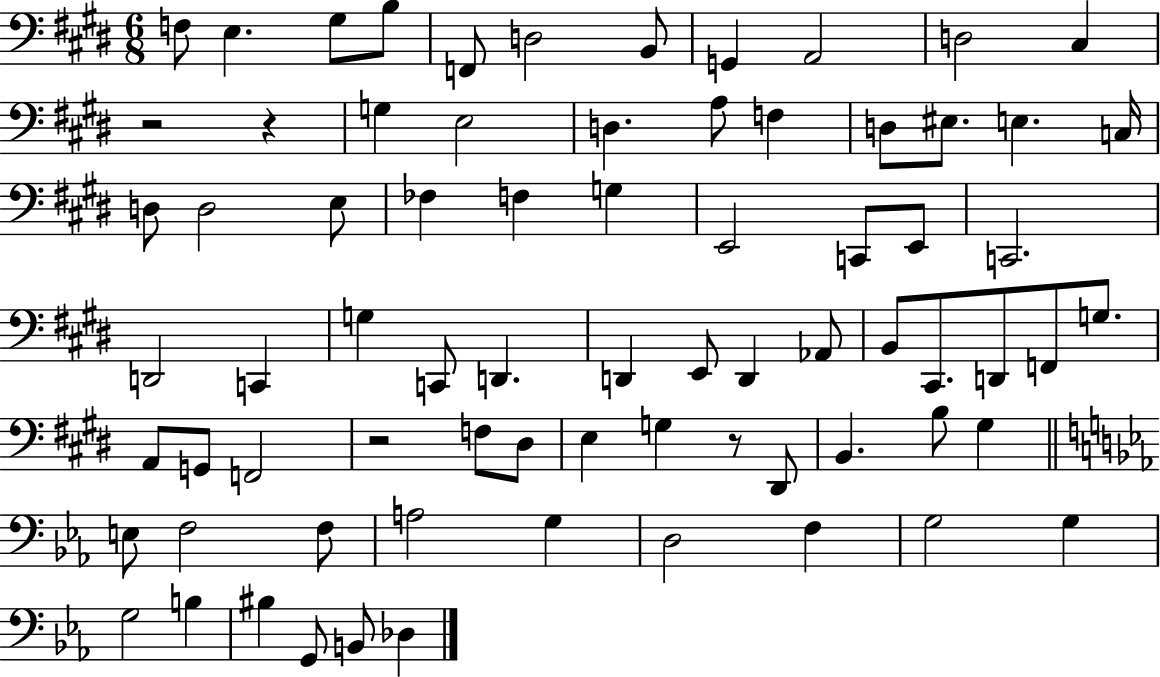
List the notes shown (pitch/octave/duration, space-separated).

F3/e E3/q. G#3/e B3/e F2/e D3/h B2/e G2/q A2/h D3/h C#3/q R/h R/q G3/q E3/h D3/q. A3/e F3/q D3/e E#3/e. E3/q. C3/s D3/e D3/h E3/e Fb3/q F3/q G3/q E2/h C2/e E2/e C2/h. D2/h C2/q G3/q C2/e D2/q. D2/q E2/e D2/q Ab2/e B2/e C#2/e. D2/e F2/e G3/e. A2/e G2/e F2/h R/h F3/e D#3/e E3/q G3/q R/e D#2/e B2/q. B3/e G#3/q E3/e F3/h F3/e A3/h G3/q D3/h F3/q G3/h G3/q G3/h B3/q B#3/q G2/e B2/e Db3/q